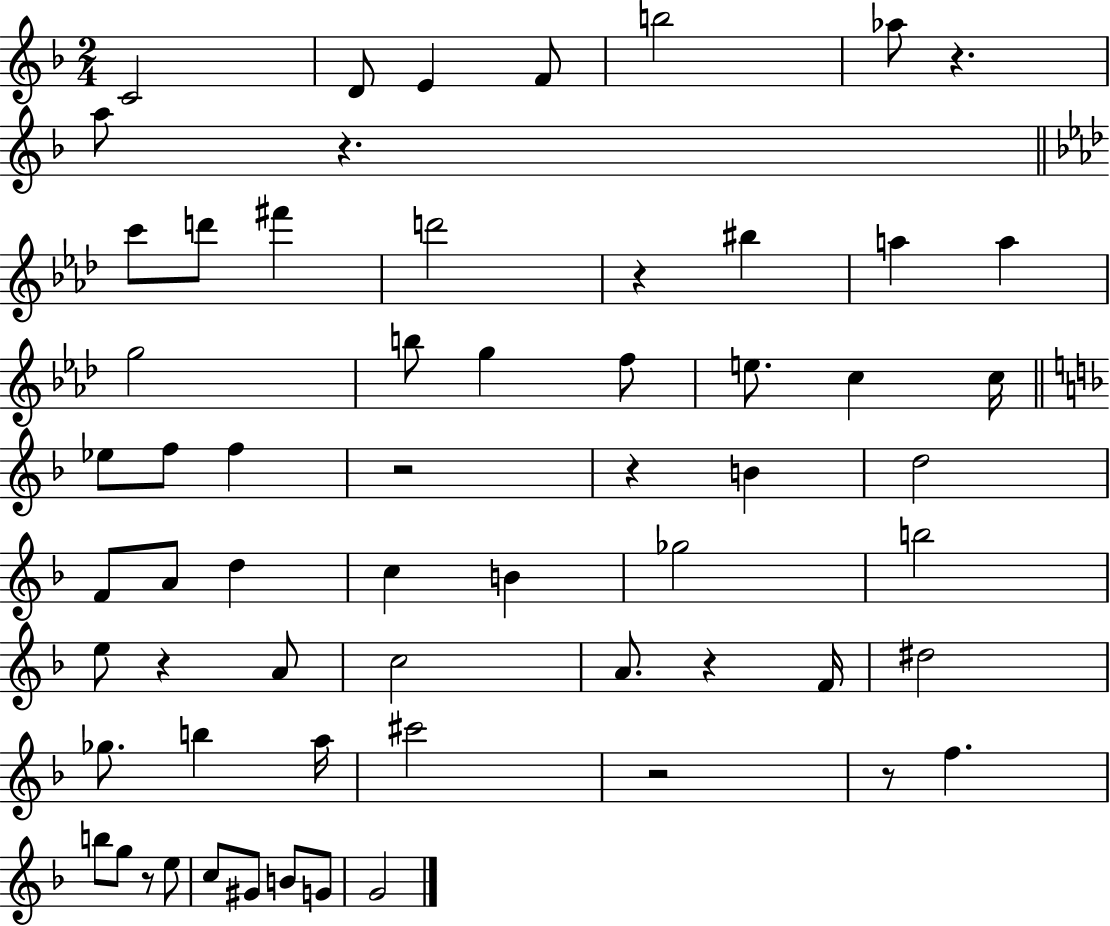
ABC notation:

X:1
T:
M:2/4
L:1/8
K:F
C4 | D E2 F | =b4 | _a z3 |
a z3 ||
K:Ab
c' =d' ^f'2 | =d'4 | z2 ^b2 | =a2 =a2 |
g4 | =b g2 f | =e3/2 c2 c/2 ||
K:F
_e f f2 | z4 | z2 =B2 | d4 |
F A d2 | c2 =B2 | _g4 | =b4 |
e z2 A | c4 | A3/2 z2 F/2 | ^d4 |
_g3/2 =b2 a/2 | ^c'4 | z4 | z f3 |
=b g z e | c ^G =B =G | G4 |]